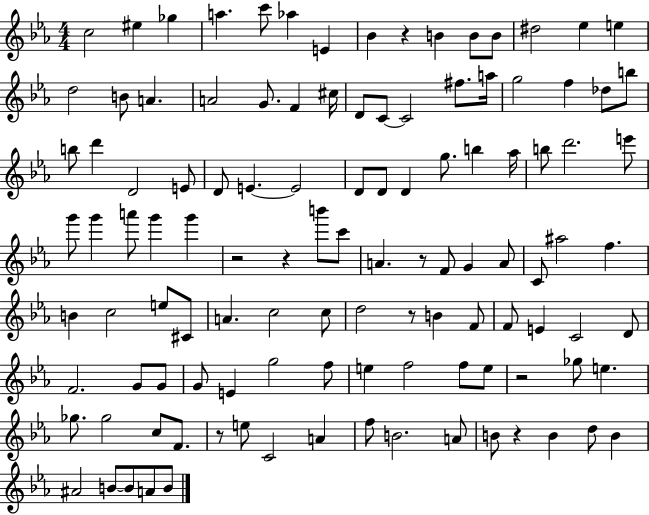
{
  \clef treble
  \numericTimeSignature
  \time 4/4
  \key ees \major
  c''2 eis''4 ges''4 | a''4. c'''8 aes''4 e'4 | bes'4 r4 b'4 b'8 b'8 | dis''2 ees''4 e''4 | \break d''2 b'8 a'4. | a'2 g'8. f'4 cis''16 | d'8 c'8~ c'2 fis''8. a''16 | g''2 f''4 des''8 b''8 | \break b''8 d'''4 d'2 e'8 | d'8 e'4.~ e'2 | d'8 d'8 d'4 g''8. b''4 aes''16 | b''8 d'''2. e'''8 | \break g'''8 g'''4 a'''8 g'''4 g'''4 | r2 r4 b'''8 c'''8 | a'4. r8 f'8 g'4 a'8 | c'8 ais''2 f''4. | \break b'4 c''2 e''8 cis'8 | a'4. c''2 c''8 | d''2 r8 b'4 f'8 | f'8 e'4 c'2 d'8 | \break f'2. g'8 g'8 | g'8 e'4 g''2 f''8 | e''4 f''2 f''8 e''8 | r2 ges''8 e''4. | \break ges''8. ges''2 c''8 f'8. | r8 e''8 c'2 a'4 | f''8 b'2. a'8 | b'8 r4 b'4 d''8 b'4 | \break ais'2 b'8~ b'8 a'8 b'8 | \bar "|."
}